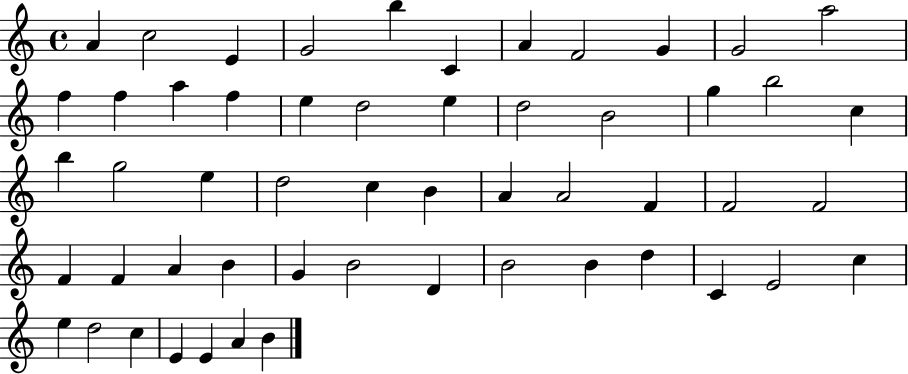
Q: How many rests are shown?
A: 0